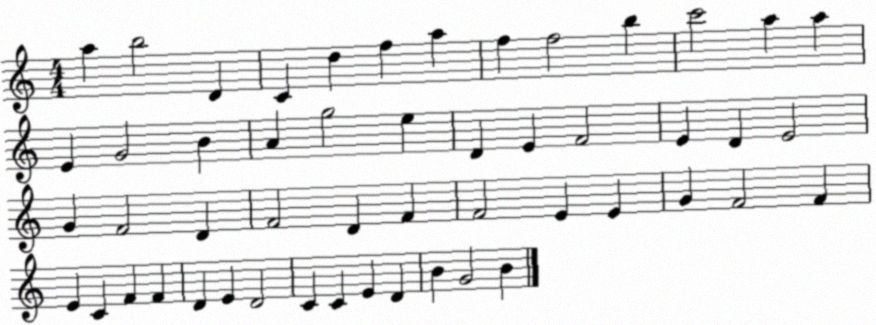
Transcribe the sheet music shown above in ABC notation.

X:1
T:
M:4/4
L:1/8
K:C
a2 b4 D2 | C2 d2 f2 a2 | f2 f4 b2 | c'4 a2 a2 |
E2 G4 B2 | A2 g4 e2 | D2 E2 F4 | E2 D2 E4 |
G2 F4 D2 | F4 D2 F2 | F4 E2 E2 | G2 F4 F2 |
E2 C2 F2 F2 | D2 E2 D4 | C2 C2 E2 D2 | B2 G4 B2 |]